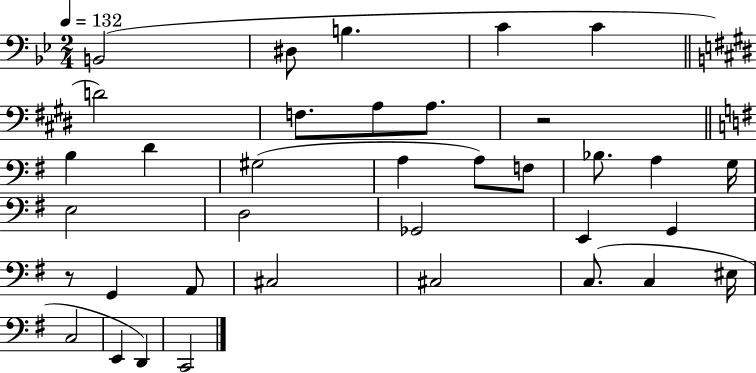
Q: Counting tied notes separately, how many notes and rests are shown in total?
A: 36